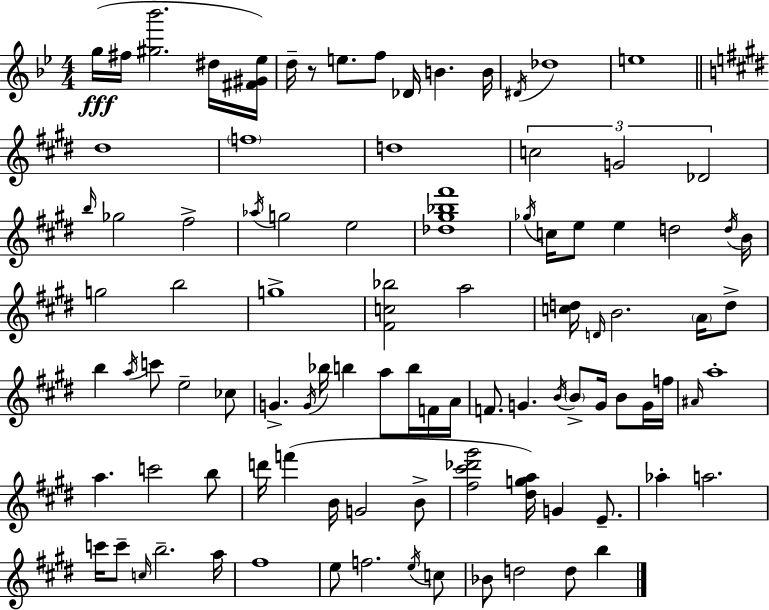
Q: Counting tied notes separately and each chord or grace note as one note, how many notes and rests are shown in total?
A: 96